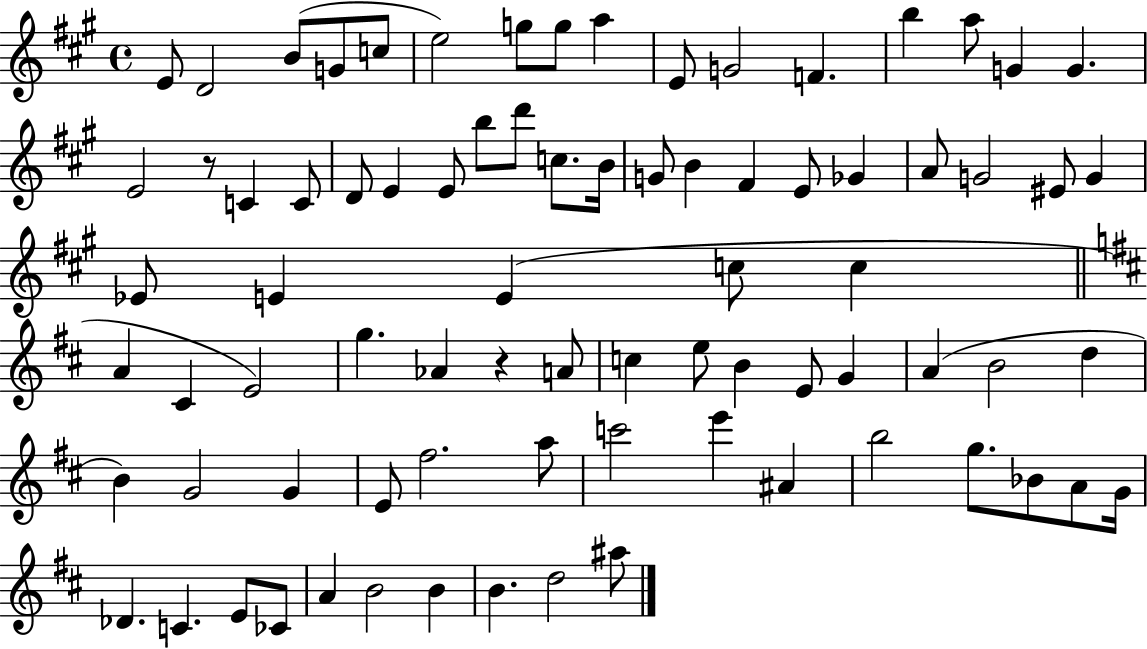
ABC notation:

X:1
T:
M:C
L:1/8
K:A
E D4 (B =G =c | e4) =g =g a2 | E =G4 =F3 | b2 a =G2 =G3 |
E4 z =C2 =C | D E2 E b d' =c3/2 B/2 | =G B2 F2 E _G2 | A =G4 ^E =G2 |
_E =E2 (=E2 =c =c2 ||
K:D
A2 C2 E4) | g3 _A2 z2 =A | =c2 e B2 E G2 | (A2 B4 d2 |
B2) G4 G2 | E f6 a | =c'4 e'2 ^A2 | b4 g3/2 _B A G/2 |
_D3 =C3 E _C | A2 B4 B2 | B3 d4 ^a |]